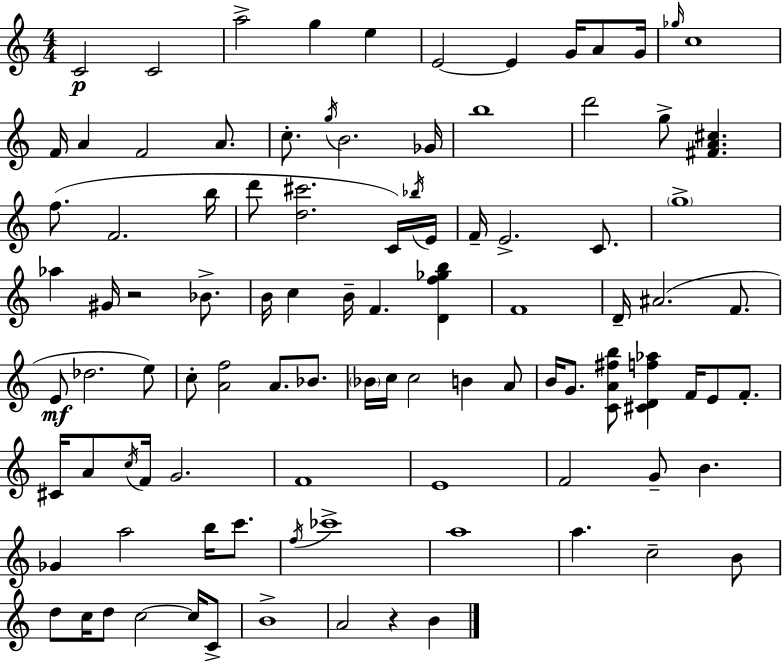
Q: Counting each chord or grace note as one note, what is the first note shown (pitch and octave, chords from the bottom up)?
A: C4